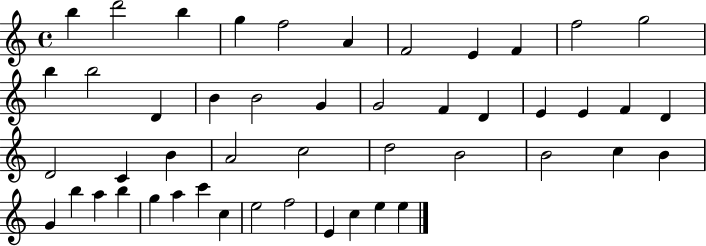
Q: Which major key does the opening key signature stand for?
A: C major